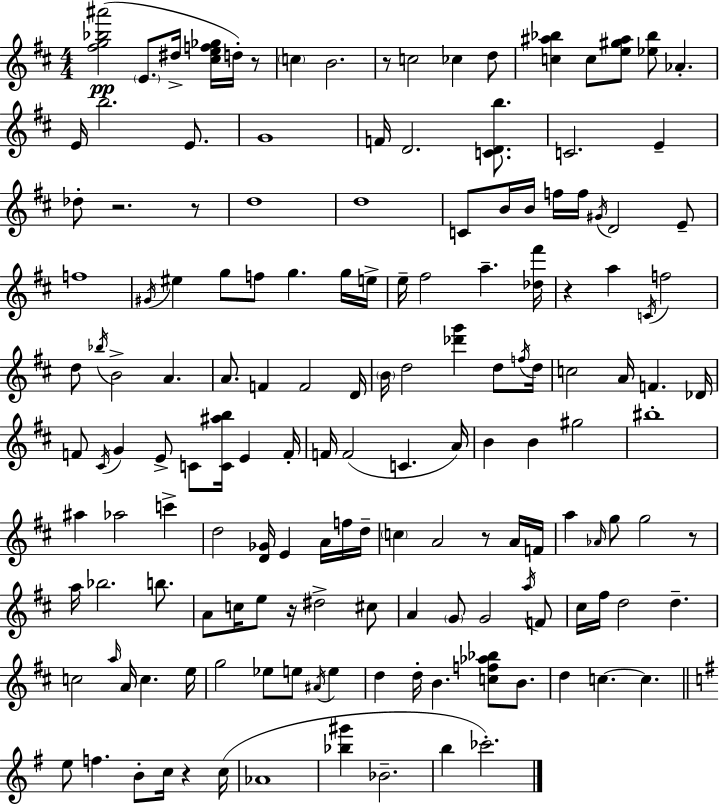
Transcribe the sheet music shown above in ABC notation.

X:1
T:
M:4/4
L:1/8
K:D
(!pp![fg_b^a']4 E3/2 !accent!^d/2 [ce=f_g]/2 .=d/2) z | =c2 B6 | z =c4 _c2 d | [=c^a_b]2 =c [e^g^a] [_e_b] ._A3 |
E/2 b6 E3/2 | G8 | =F/2 D6 [=CDb]3/2 | =C6 !tenuto!E2 |
._d z6 z | d8 | d8 | =C B/2 B/2 =f/2 =f/2 {/^G/2} D4 !tenuto!E |
=f8 | {/^G/2} ^e2 =g =f =g3 =g/2 !accent!=e/2 | !tenuto!e/2 f4 !tenuto!a3 [_df']/2 | z2 a2 {/=C/2} =f4 |
d {/_b/2} !accent!=B4 A3 | A3/2 =F2 =F4 D/2 | B/2 d4 [_d'g']2 =d {/=f/2} =d/2 | =c4 A/2 =F3 _D/2 |
=F {/C/2} G2 !accent!E =C [=C^ab]/2 E2 .=F/2 | =F/2 (=F4 =C3 A/2) | B2 B2 ^g4 | .^b8 |
^a2 _a4 !accent!=c'2 | d4 [D_G]/2 E2 A/2 =f/2 !tenuto!d/2 | =c2 A4 z A/2 =F/2 | a2 {_A/2} g g4 z |
a/2 _b6 =b3/2 | A =c/2 e z/2 !accent!^d4 ^c | A2 G G4 {/a/2} =F | c/2 f/2 d4 !tenuto!d3 |
=c4 {a/2} A/2 =c3 e/2 | g4 _e =e {/^A/2} =e2 | d2 .d/2 B3 [=c=f_a_b] =B3/2 | d2 =c3- =c3 ||
K:G
e =f3 .B c/2 z2 (c/2 | _A8 | [_b^g']2 !tenuto!_B6 | b2 ._c'6) |]